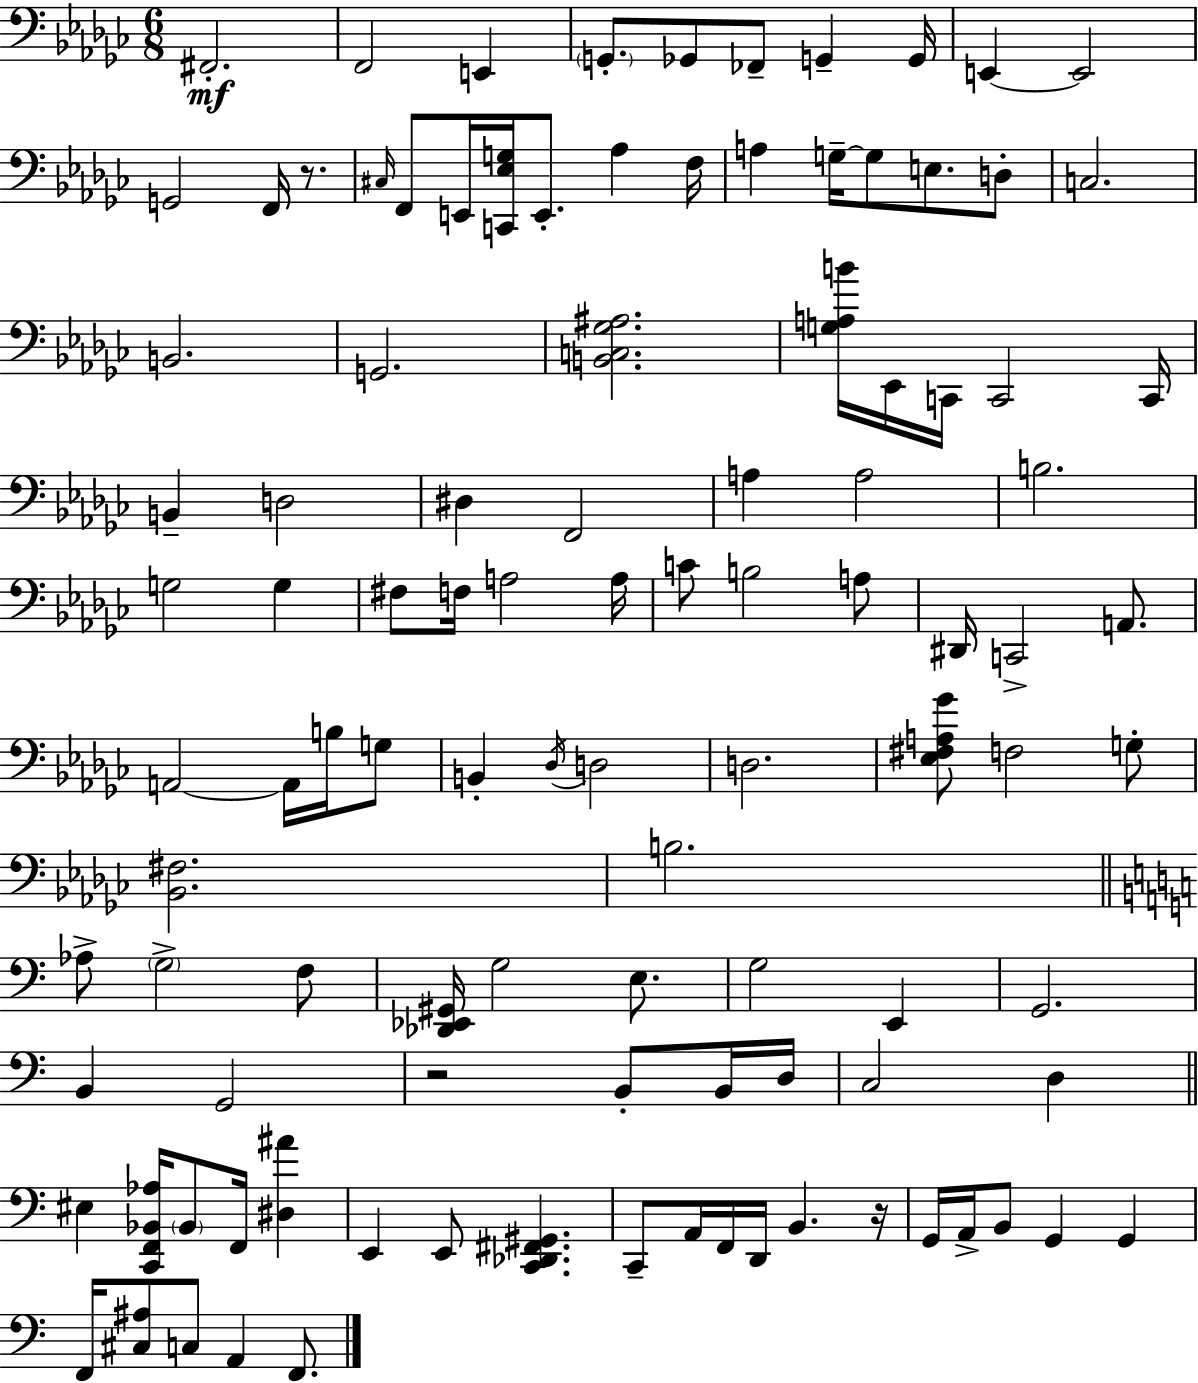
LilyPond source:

{
  \clef bass
  \numericTimeSignature
  \time 6/8
  \key ees \minor
  fis,2.-.\mf | f,2 e,4 | \parenthesize g,8.-. ges,8 fes,8-- g,4-- g,16 | e,4~ e,2 | \break g,2 f,16 r8. | \grace { cis16 } f,8 e,16 <c, ees g>16 e,8.-. aes4 f16 | a4 g16--~ g8 e8. d8-. | c2. | \break b,2. | g,2. | <b, c ges ais>2. | <g a b'>16 ees,16 c,16 c,2 c,16 | \break b,4-- d2 | dis4 f,2 | a4 a2 | b2. | \break g2 g4 | fis8 f16 a2 a16 | c'8 b2 a8 | dis,16 c,2-> a,8. | \break a,2~ a,16 b16 g8 | b,4-. \acciaccatura { des16 } d2 | d2. | <ees fis a ges'>8 f2 g8-. | \break <bes, fis>2. | b2. | \bar "||" \break \key a \minor aes8-> \parenthesize g2-> f8 | <des, ees, gis,>16 g2 e8. | g2 e,4 | g,2. | \break b,4 g,2 | r2 b,8-. b,16 d16 | c2 d4 | \bar "||" \break \key c \major eis4 <c, f, bes, aes>16 \parenthesize bes,8 f,16 <dis ais'>4 | e,4 e,8 <c, des, fis, gis,>4. | c,8-- a,16 f,16 d,16 b,4. r16 | g,16 a,16-> b,8 g,4 g,4 | \break f,16 <cis ais>8 c8 a,4 f,8. | \bar "|."
}